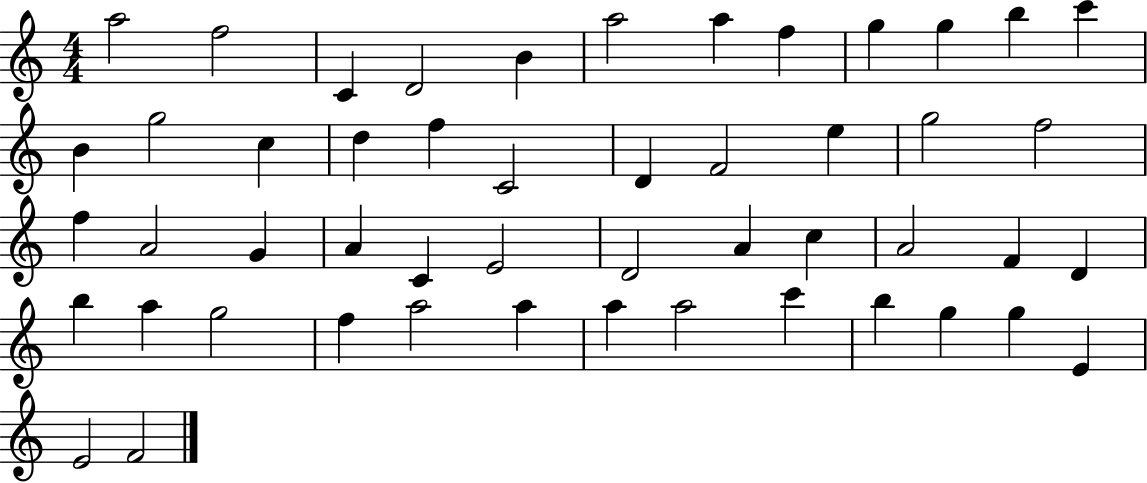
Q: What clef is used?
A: treble